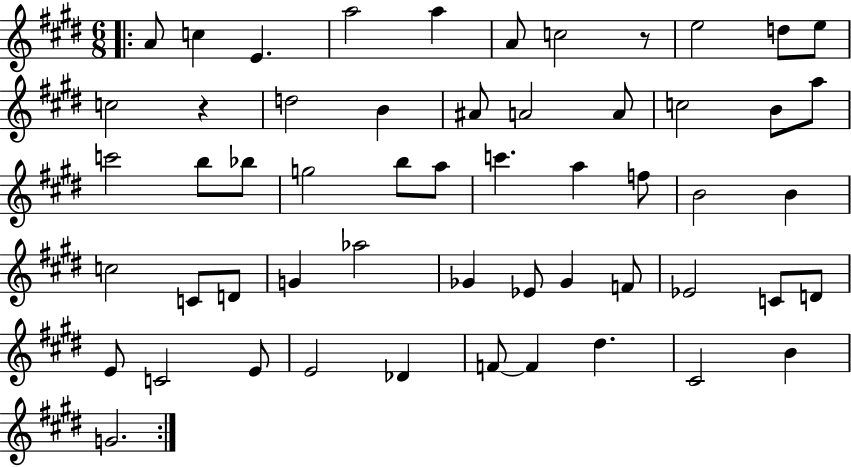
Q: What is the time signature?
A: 6/8